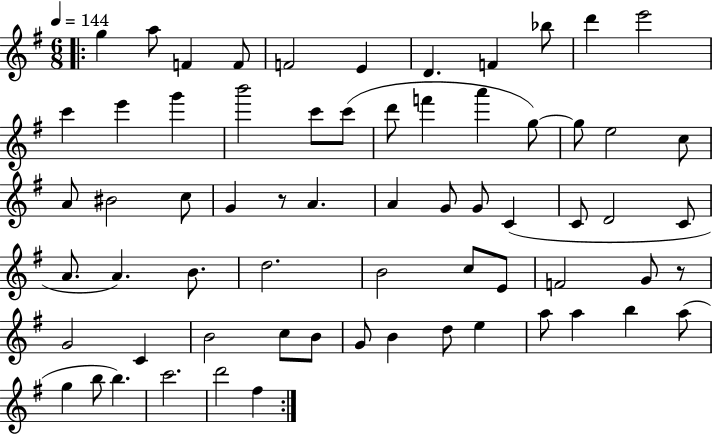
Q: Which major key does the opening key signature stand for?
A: G major